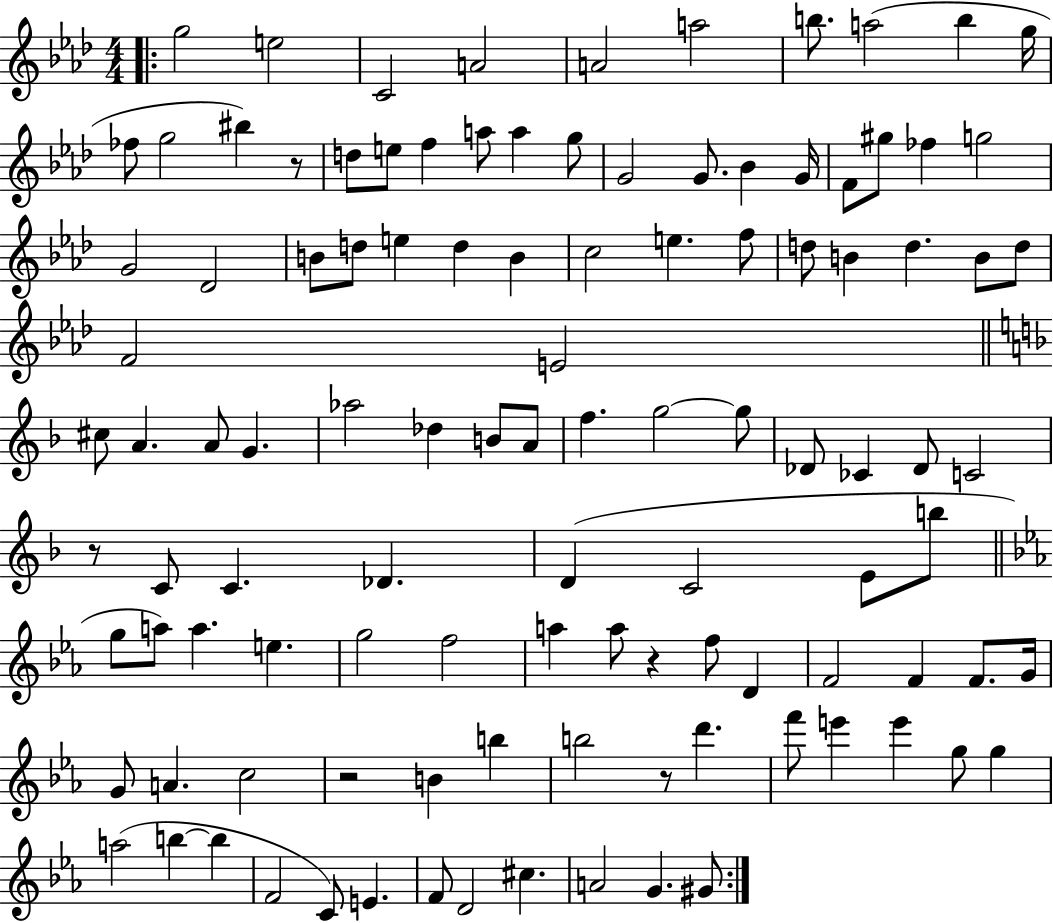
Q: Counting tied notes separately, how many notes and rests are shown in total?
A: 109